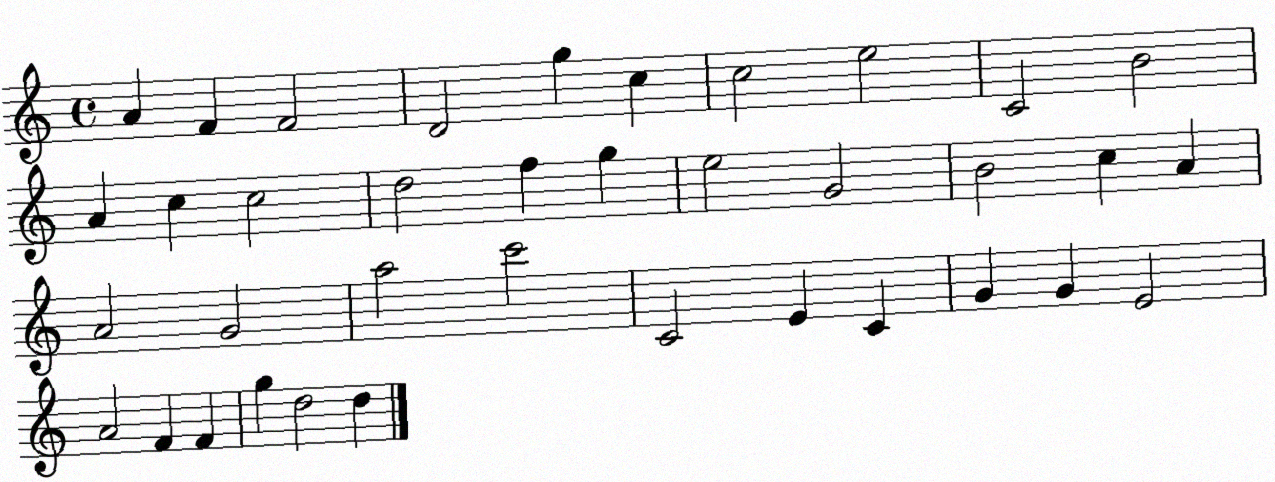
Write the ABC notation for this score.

X:1
T:
M:C
L:1/8
K:C
A2 F2 F4 | D4 g2 c2 | c4 e4 | C4 B4 |
A2 c2 c4 | d4 f2 g2 | e4 G4 | B4 c2 A2 |
A4 G4 | a4 c'4 | C4 E2 C2 | G2 G2 E4 |
A4 F2 F2 | g2 d4 d2 |]